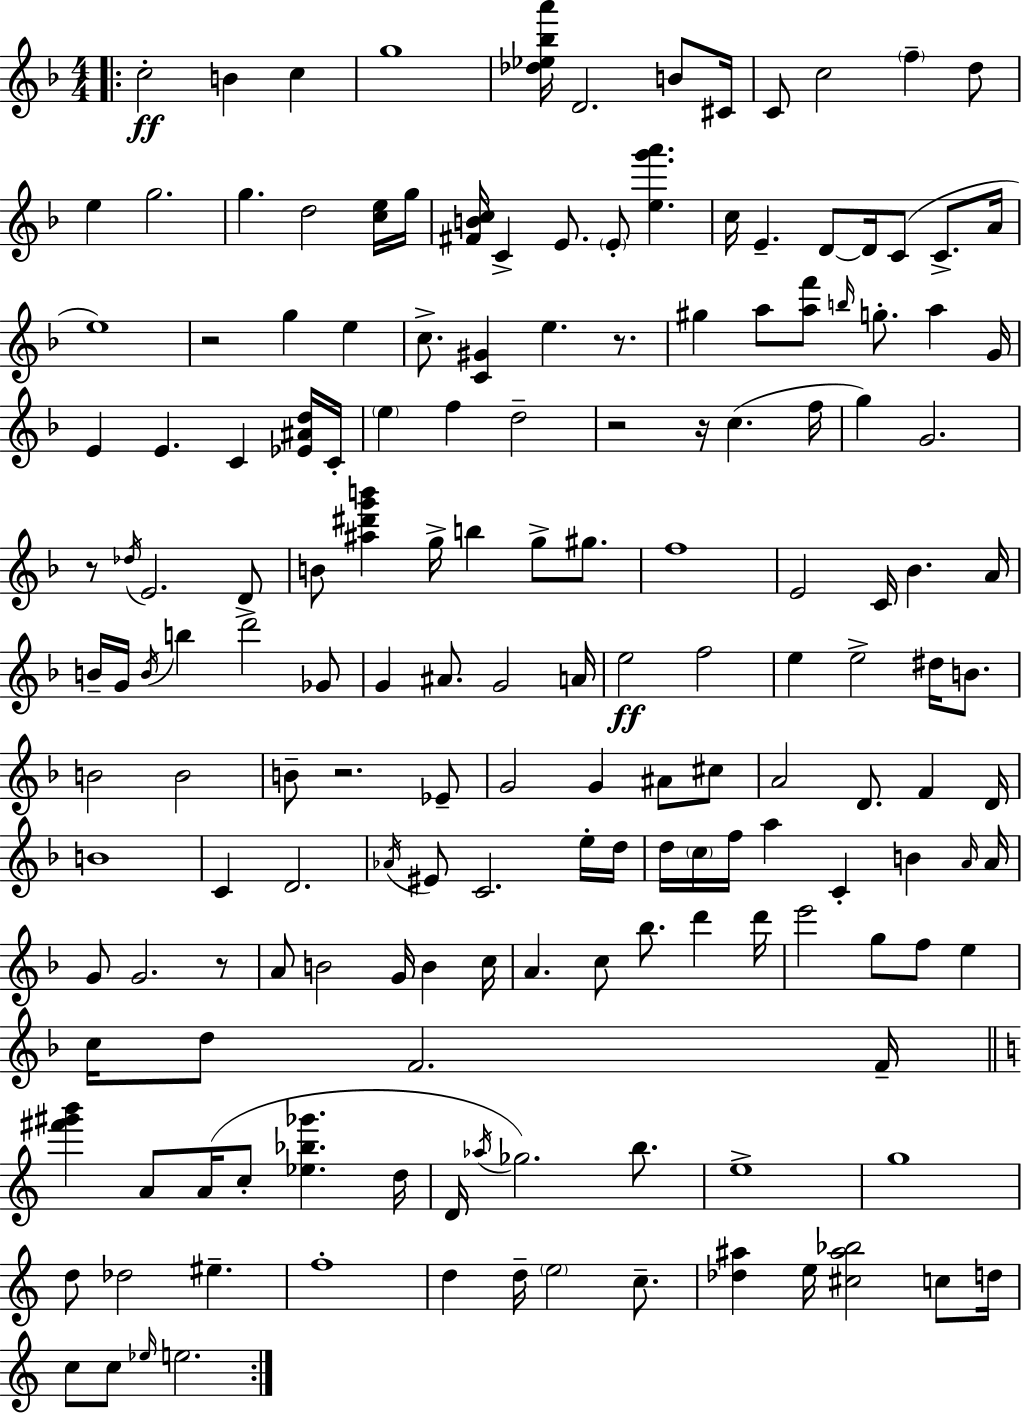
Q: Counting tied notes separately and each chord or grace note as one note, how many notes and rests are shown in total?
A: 169